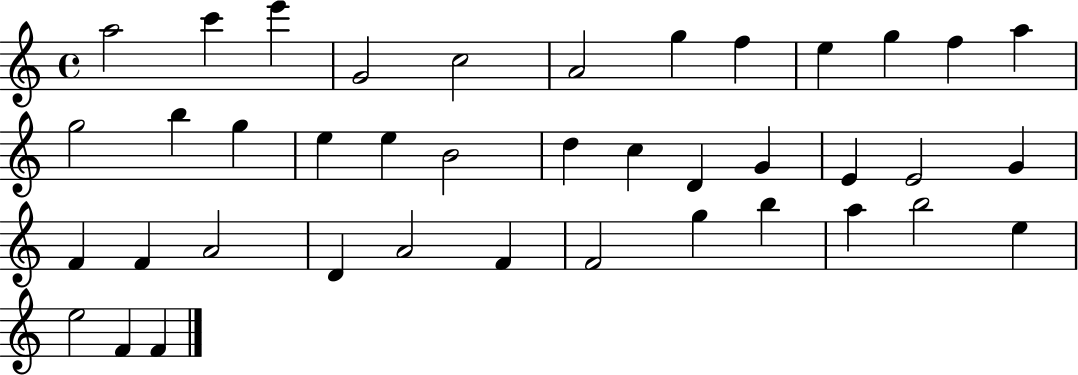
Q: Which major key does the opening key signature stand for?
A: C major